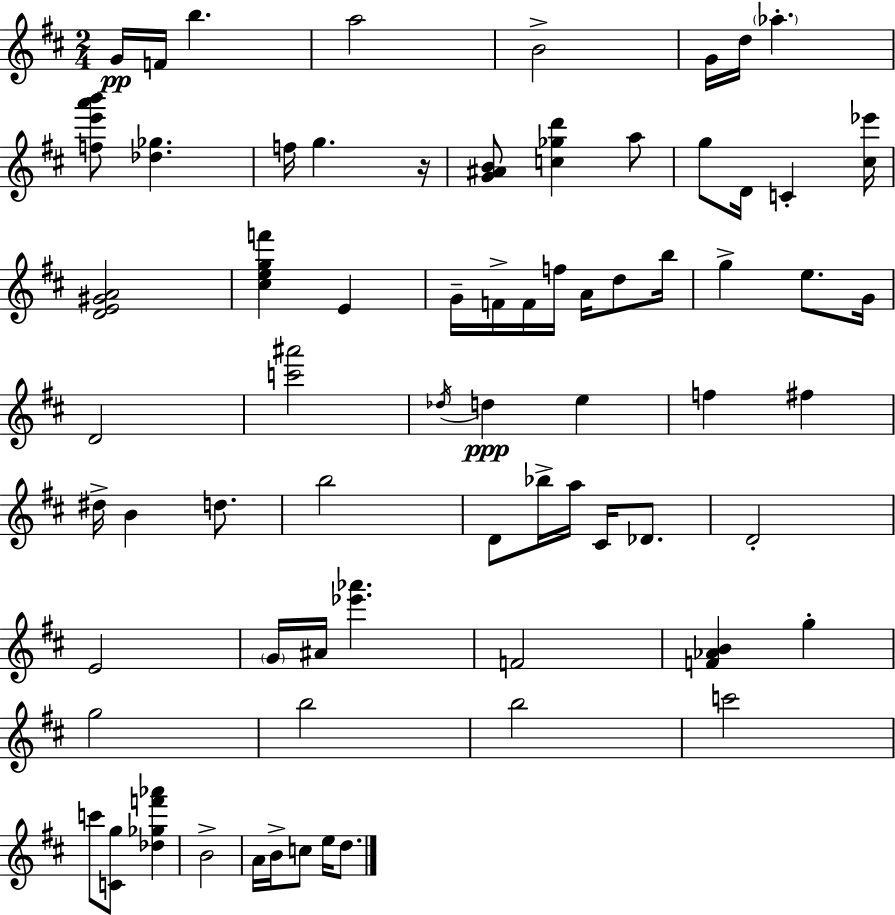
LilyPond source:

{
  \clef treble
  \numericTimeSignature
  \time 2/4
  \key d \major
  g'16\pp f'16 b''4. | a''2 | b'2-> | g'16 d''16 \parenthesize aes''4.-. | \break <f'' e''' a''' b'''>8 <des'' ges''>4. | f''16 g''4. r16 | <g' ais' b'>8 <c'' ges'' d'''>4 a''8 | g''8 d'16 c'4-. <cis'' ees'''>16 | \break <d' e' gis' a'>2 | <cis'' e'' g'' f'''>4 e'4 | g'16-- f'16-> f'16 f''16 a'16 d''8 b''16 | g''4-> e''8. g'16 | \break d'2 | <c''' ais'''>2 | \acciaccatura { des''16 }\ppp d''4 e''4 | f''4 fis''4 | \break dis''16-> b'4 d''8. | b''2 | d'8 bes''16-> a''16 cis'16 des'8. | d'2-. | \break e'2 | \parenthesize g'16 ais'16 <ees''' aes'''>4. | f'2 | <f' aes' b'>4 g''4-. | \break g''2 | b''2 | b''2 | c'''2 | \break c'''8 <c' g''>8 <des'' ges'' f''' aes'''>4 | b'2-> | a'16 b'16-> c''8 e''16 d''8. | \bar "|."
}